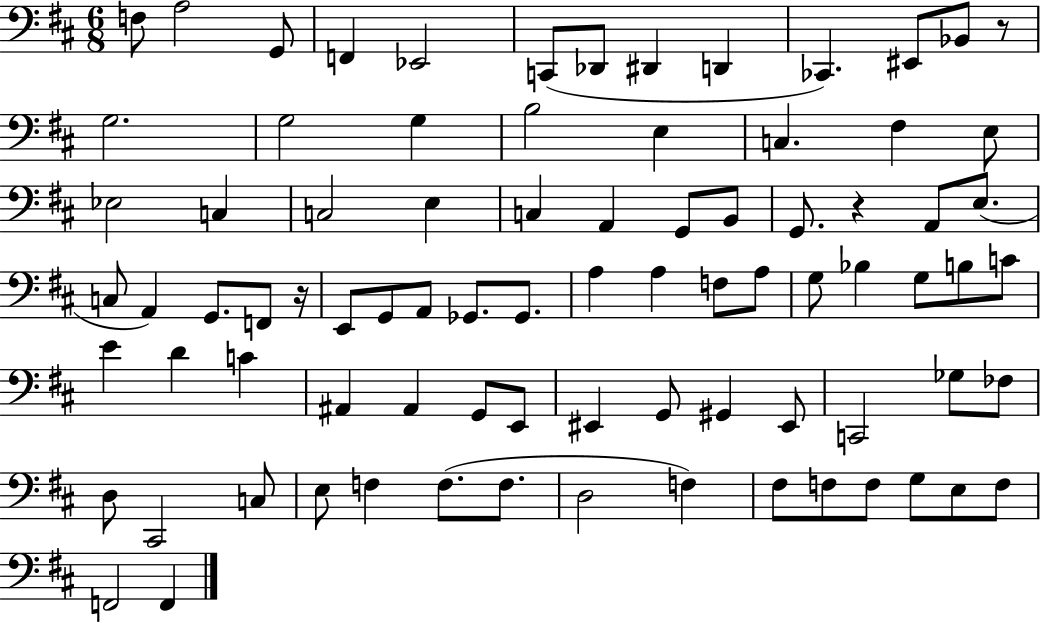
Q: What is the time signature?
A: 6/8